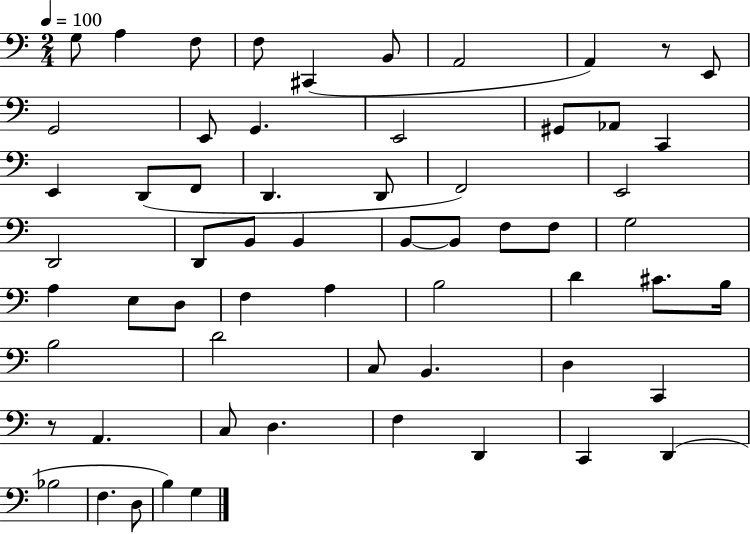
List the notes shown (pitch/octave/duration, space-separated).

G3/e A3/q F3/e F3/e C#2/q B2/e A2/h A2/q R/e E2/e G2/h E2/e G2/q. E2/h G#2/e Ab2/e C2/q E2/q D2/e F2/e D2/q. D2/e F2/h E2/h D2/h D2/e B2/e B2/q B2/e B2/e F3/e F3/e G3/h A3/q E3/e D3/e F3/q A3/q B3/h D4/q C#4/e. B3/s B3/h D4/h C3/e B2/q. D3/q C2/q R/e A2/q. C3/e D3/q. F3/q D2/q C2/q D2/q Bb3/h F3/q. D3/e B3/q G3/q